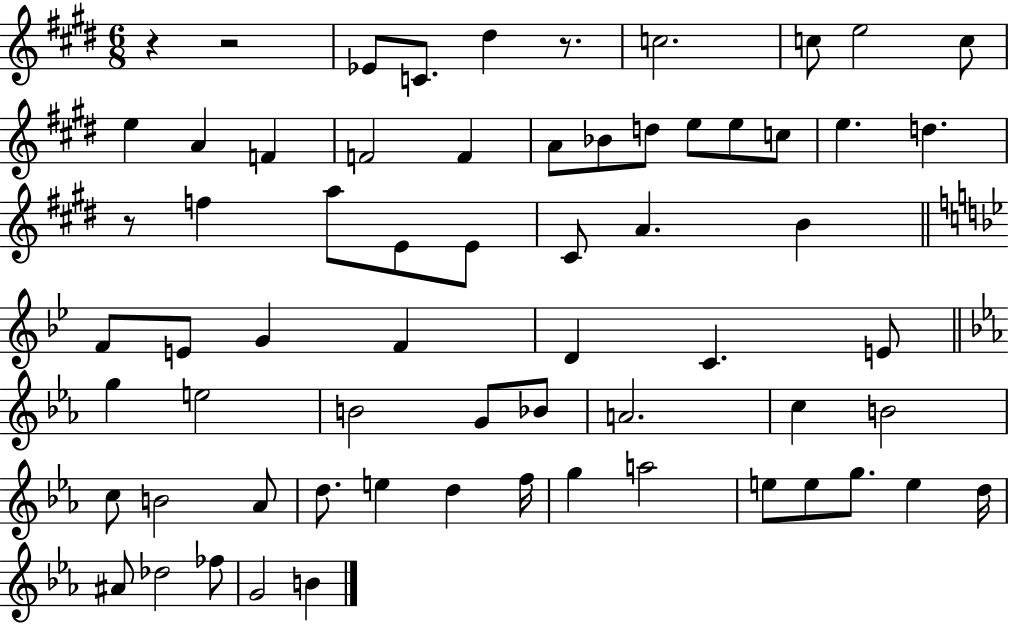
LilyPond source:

{
  \clef treble
  \numericTimeSignature
  \time 6/8
  \key e \major
  r4 r2 | ees'8 c'8. dis''4 r8. | c''2. | c''8 e''2 c''8 | \break e''4 a'4 f'4 | f'2 f'4 | a'8 bes'8 d''8 e''8 e''8 c''8 | e''4. d''4. | \break r8 f''4 a''8 e'8 e'8 | cis'8 a'4. b'4 | \bar "||" \break \key g \minor f'8 e'8 g'4 f'4 | d'4 c'4. e'8 | \bar "||" \break \key ees \major g''4 e''2 | b'2 g'8 bes'8 | a'2. | c''4 b'2 | \break c''8 b'2 aes'8 | d''8. e''4 d''4 f''16 | g''4 a''2 | e''8 e''8 g''8. e''4 d''16 | \break ais'8 des''2 fes''8 | g'2 b'4 | \bar "|."
}